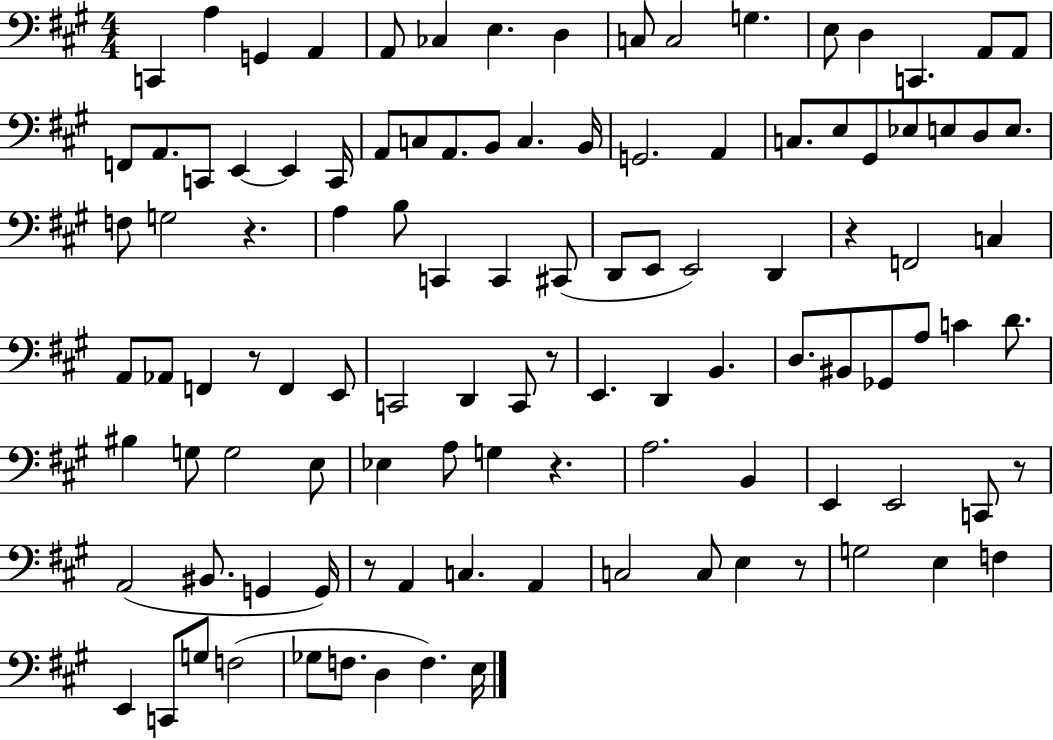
C2/q A3/q G2/q A2/q A2/e Cb3/q E3/q. D3/q C3/e C3/h G3/q. E3/e D3/q C2/q. A2/e A2/e F2/e A2/e. C2/e E2/q E2/q C2/s A2/e C3/e A2/e. B2/e C3/q. B2/s G2/h. A2/q C3/e. E3/e G#2/e Eb3/e E3/e D3/e E3/e. F3/e G3/h R/q. A3/q B3/e C2/q C2/q C#2/e D2/e E2/e E2/h D2/q R/q F2/h C3/q A2/e Ab2/e F2/q R/e F2/q E2/e C2/h D2/q C2/e R/e E2/q. D2/q B2/q. D3/e. B#2/e Gb2/e A3/e C4/q D4/e. B#3/q G3/e G3/h E3/e Eb3/q A3/e G3/q R/q. A3/h. B2/q E2/q E2/h C2/e R/e A2/h B#2/e. G2/q G2/s R/e A2/q C3/q. A2/q C3/h C3/e E3/q R/e G3/h E3/q F3/q E2/q C2/e G3/e F3/h Gb3/e F3/e. D3/q F3/q. E3/s